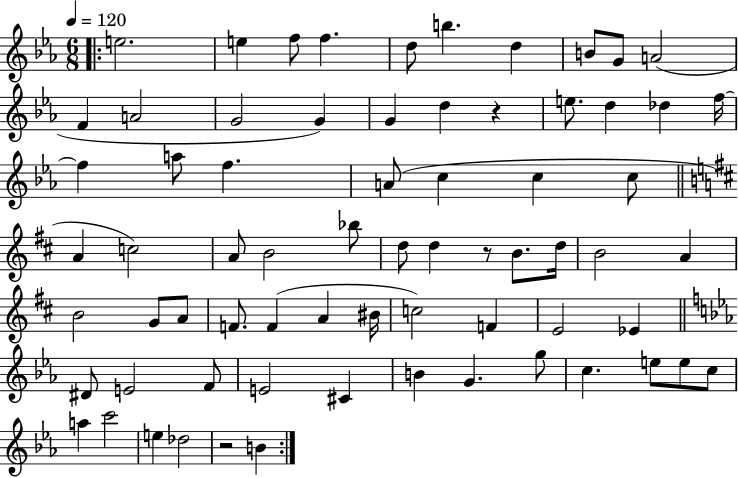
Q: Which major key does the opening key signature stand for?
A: Eb major